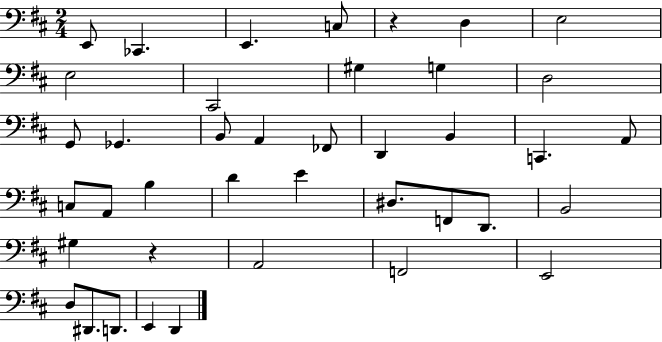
{
  \clef bass
  \numericTimeSignature
  \time 2/4
  \key d \major
  e,8 ces,4. | e,4. c8 | r4 d4 | e2 | \break e2 | cis,2 | gis4 g4 | d2 | \break g,8 ges,4. | b,8 a,4 fes,8 | d,4 b,4 | c,4. a,8 | \break c8 a,8 b4 | d'4 e'4 | dis8. f,8 d,8. | b,2 | \break gis4 r4 | a,2 | f,2 | e,2 | \break d8 dis,8. d,8. | e,4 d,4 | \bar "|."
}